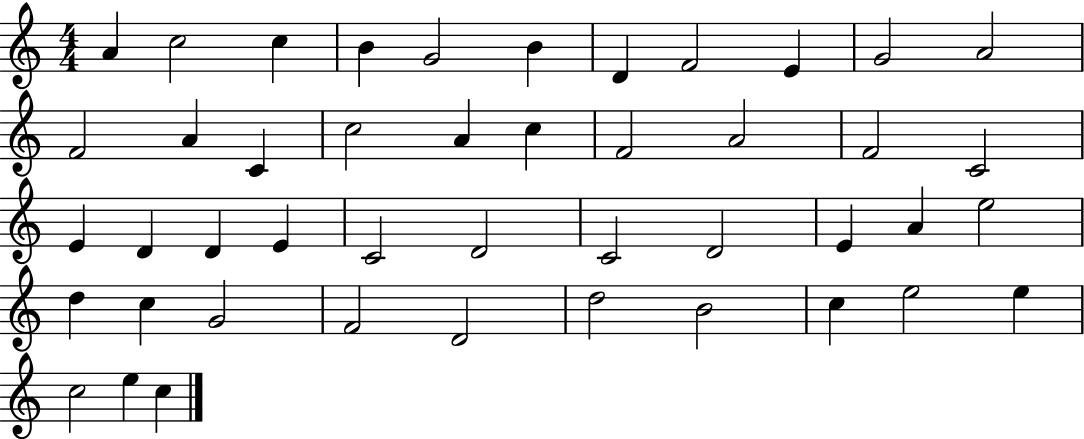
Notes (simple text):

A4/q C5/h C5/q B4/q G4/h B4/q D4/q F4/h E4/q G4/h A4/h F4/h A4/q C4/q C5/h A4/q C5/q F4/h A4/h F4/h C4/h E4/q D4/q D4/q E4/q C4/h D4/h C4/h D4/h E4/q A4/q E5/h D5/q C5/q G4/h F4/h D4/h D5/h B4/h C5/q E5/h E5/q C5/h E5/q C5/q